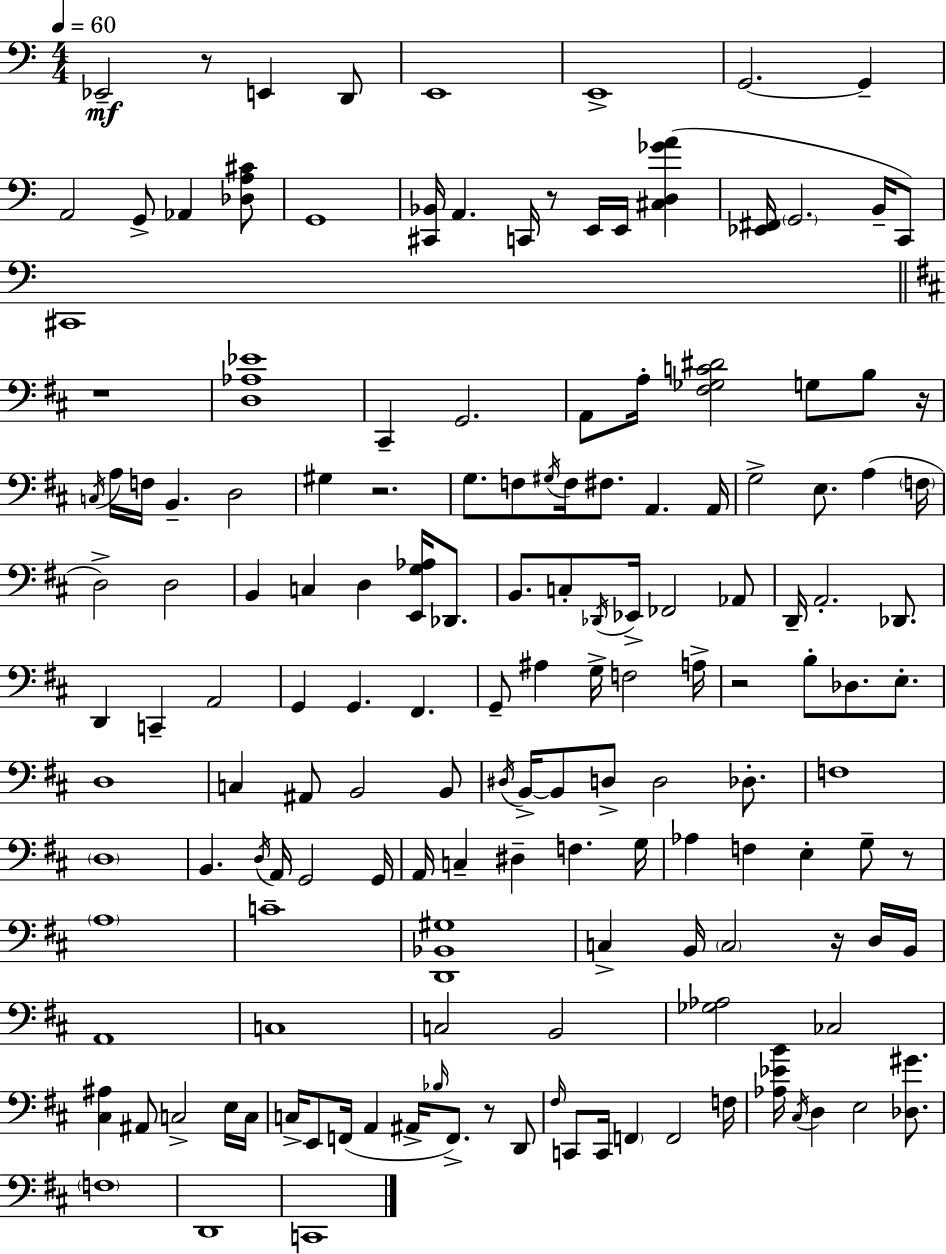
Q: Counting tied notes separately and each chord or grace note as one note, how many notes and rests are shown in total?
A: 155